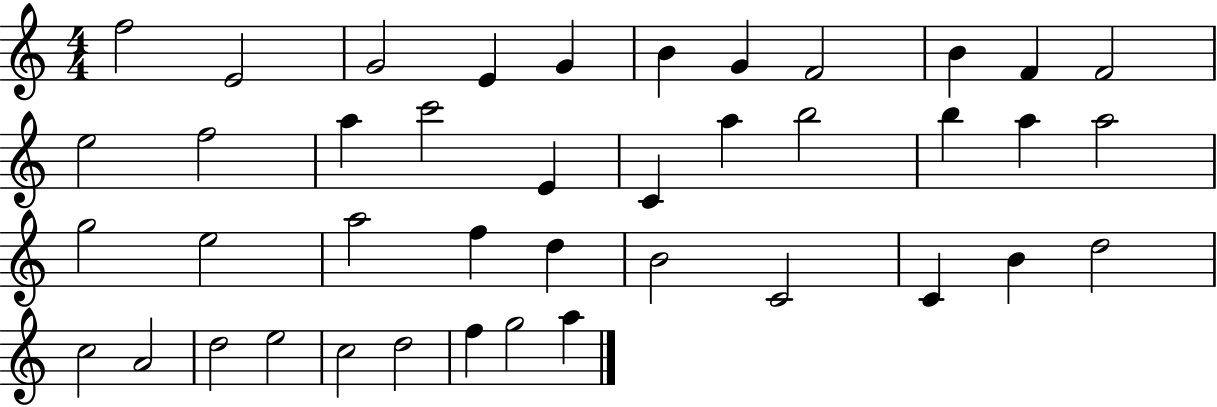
F5/h E4/h G4/h E4/q G4/q B4/q G4/q F4/h B4/q F4/q F4/h E5/h F5/h A5/q C6/h E4/q C4/q A5/q B5/h B5/q A5/q A5/h G5/h E5/h A5/h F5/q D5/q B4/h C4/h C4/q B4/q D5/h C5/h A4/h D5/h E5/h C5/h D5/h F5/q G5/h A5/q